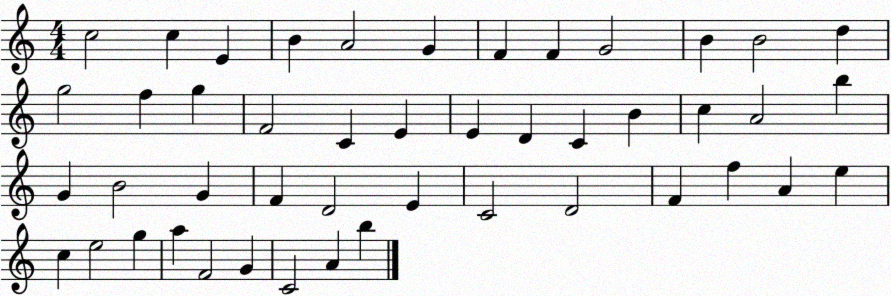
X:1
T:
M:4/4
L:1/8
K:C
c4 c2 E2 | B2 A4 G2 | F2 F2 G4 | B2 B4 d2 |
g4 f2 g2 | F4 C2 E2 | E2 D2 C2 B2 | c2 A4 b2 |
G2 B4 G2 | F2 D4 E2 | C4 D4 | F2 f2 A2 e2 |
c2 e4 g2 | a2 F4 G2 | C4 A2 b2 |]